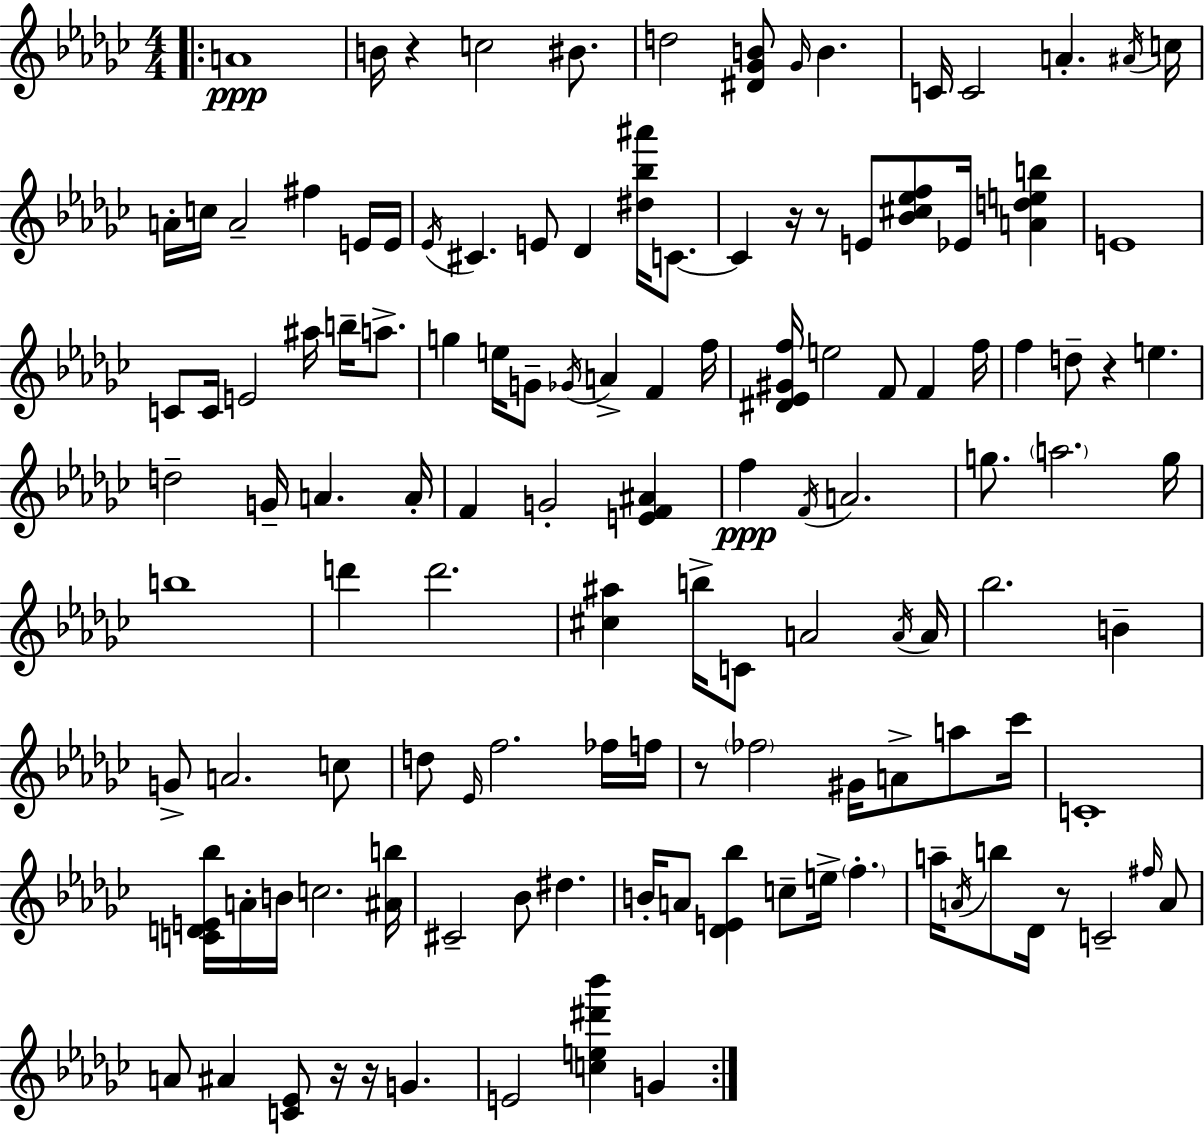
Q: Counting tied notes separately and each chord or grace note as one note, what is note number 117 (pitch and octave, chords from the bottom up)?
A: [C5,E5,D#6,Bb6]